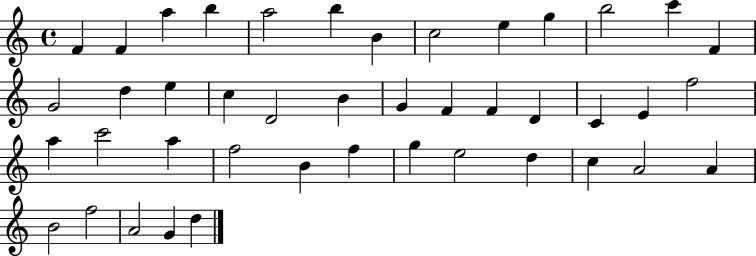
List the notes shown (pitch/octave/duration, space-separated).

F4/q F4/q A5/q B5/q A5/h B5/q B4/q C5/h E5/q G5/q B5/h C6/q F4/q G4/h D5/q E5/q C5/q D4/h B4/q G4/q F4/q F4/q D4/q C4/q E4/q F5/h A5/q C6/h A5/q F5/h B4/q F5/q G5/q E5/h D5/q C5/q A4/h A4/q B4/h F5/h A4/h G4/q D5/q